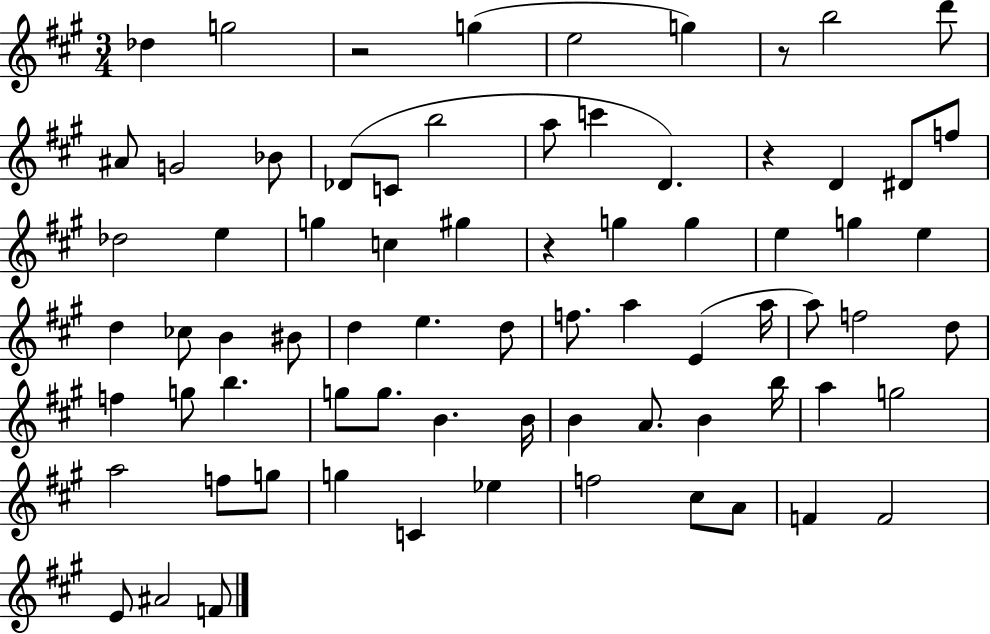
Db5/q G5/h R/h G5/q E5/h G5/q R/e B5/h D6/e A#4/e G4/h Bb4/e Db4/e C4/e B5/h A5/e C6/q D4/q. R/q D4/q D#4/e F5/e Db5/h E5/q G5/q C5/q G#5/q R/q G5/q G5/q E5/q G5/q E5/q D5/q Cb5/e B4/q B#4/e D5/q E5/q. D5/e F5/e. A5/q E4/q A5/s A5/e F5/h D5/e F5/q G5/e B5/q. G5/e G5/e. B4/q. B4/s B4/q A4/e. B4/q B5/s A5/q G5/h A5/h F5/e G5/e G5/q C4/q Eb5/q F5/h C#5/e A4/e F4/q F4/h E4/e A#4/h F4/e